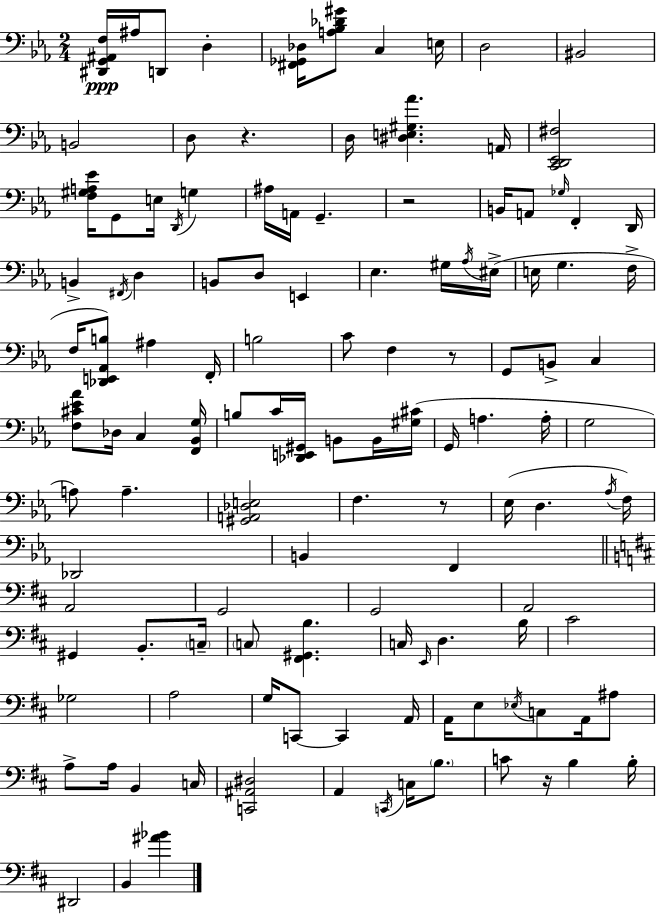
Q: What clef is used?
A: bass